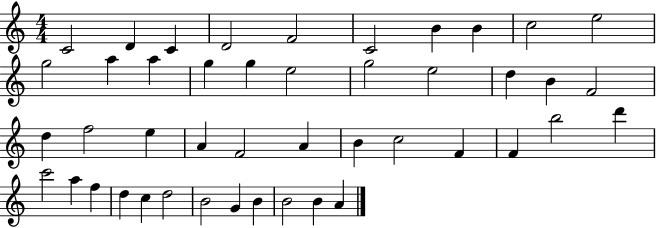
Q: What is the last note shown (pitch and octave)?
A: A4